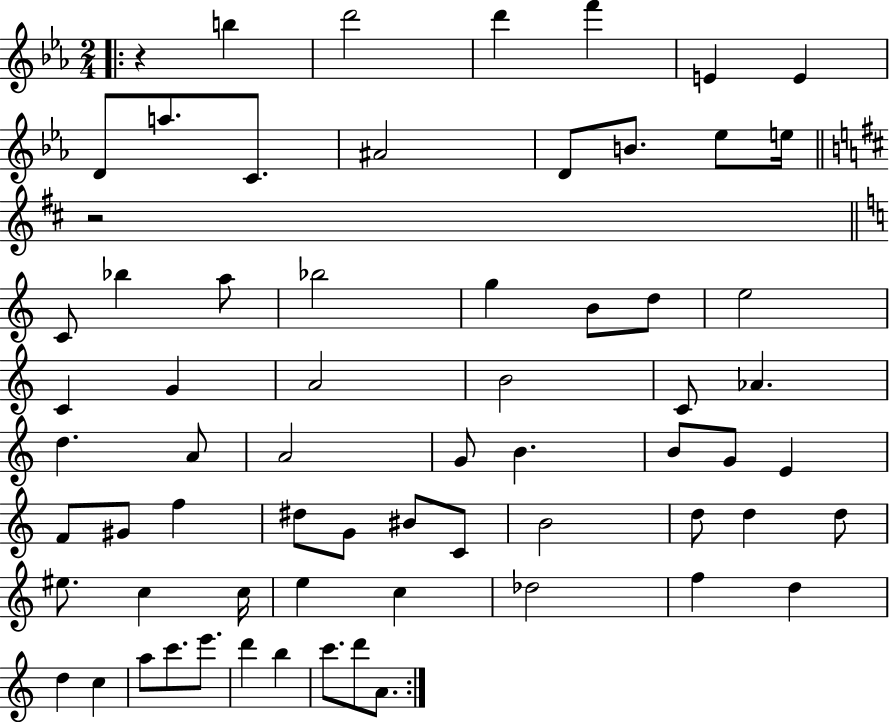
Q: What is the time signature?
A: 2/4